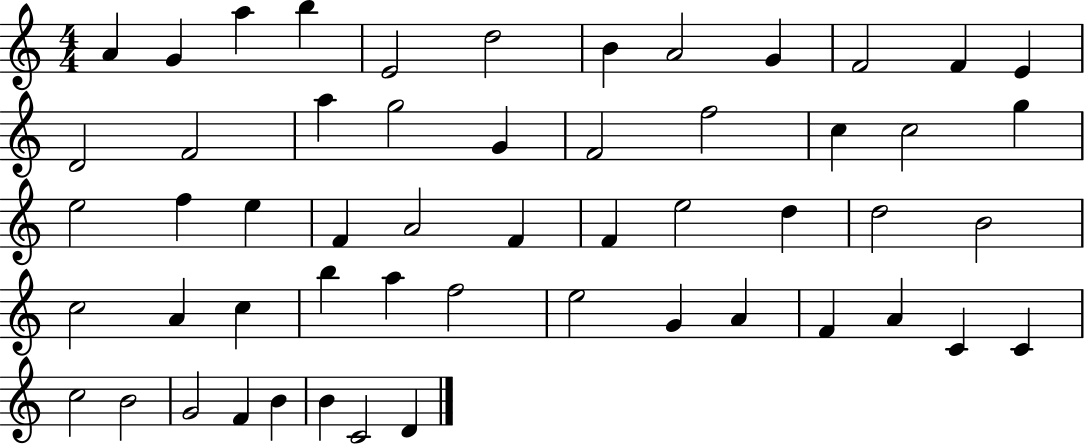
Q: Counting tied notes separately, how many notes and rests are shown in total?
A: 54